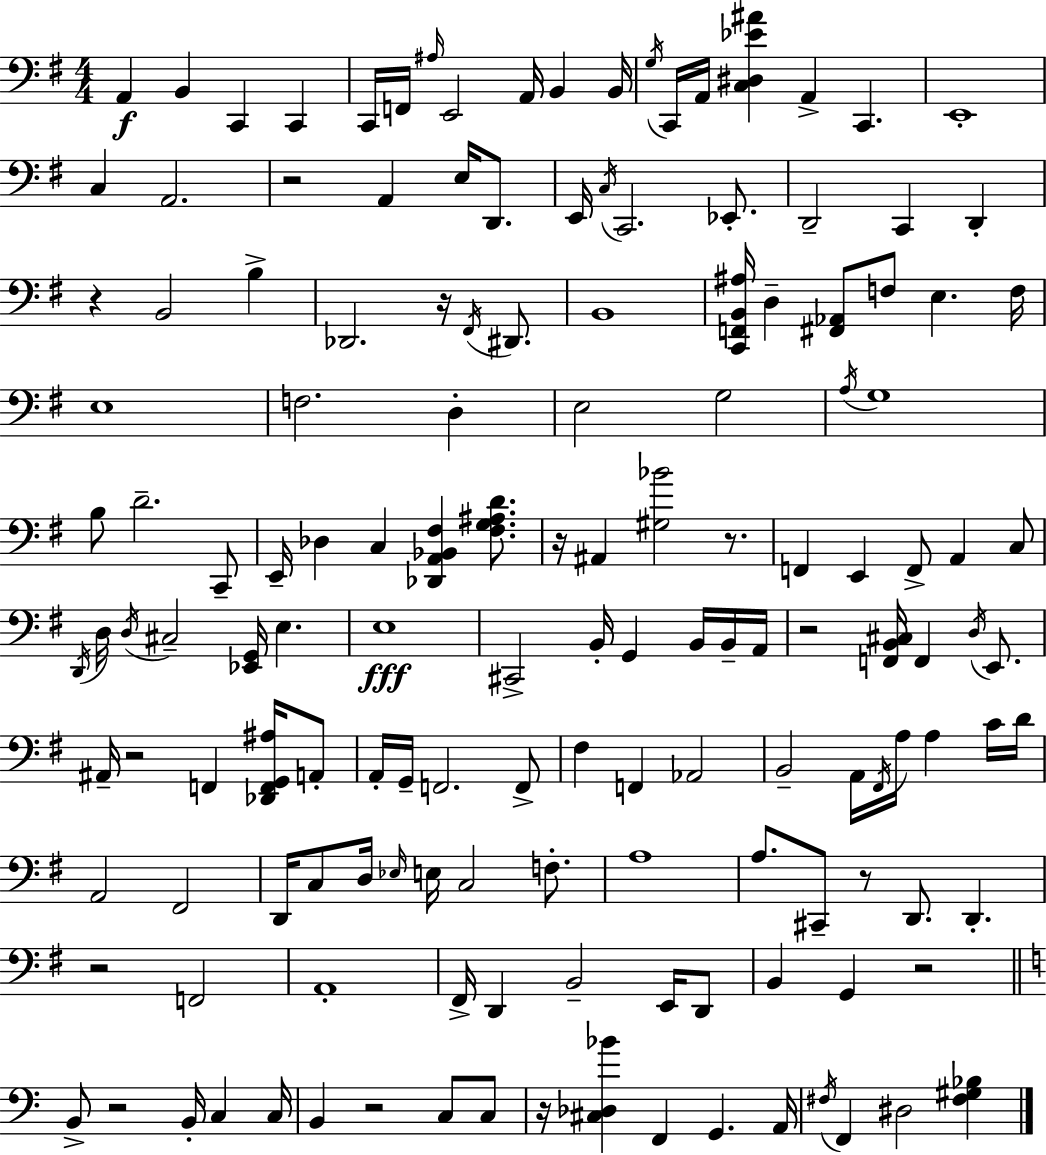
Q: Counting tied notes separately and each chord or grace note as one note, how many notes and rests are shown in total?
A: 150